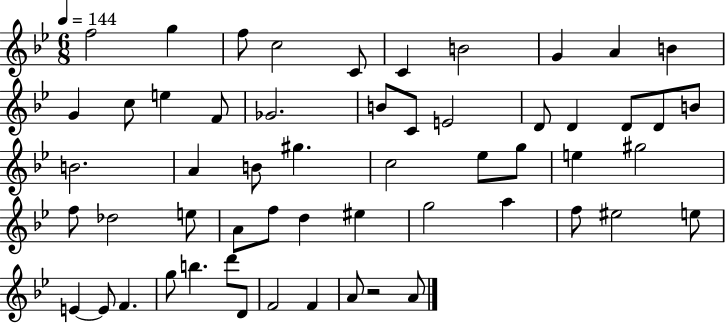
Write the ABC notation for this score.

X:1
T:
M:6/8
L:1/8
Q:1/4=144
K:Bb
f4 g2 | f c4 C | C2 =B4 | G2 A2 =B2 |
G2 c =e2 F | _G6 | =B C =E4 | D D2 D D =B |
=B6 | A2 =B ^g3 | c4 e g | =e2 ^g4 |
f _d4 =e | A f d2 ^e2 | g4 a2 | f ^e4 =e |
=E2- =E F3 | g =b3 d' D | F4 F2 | A z4 A |]